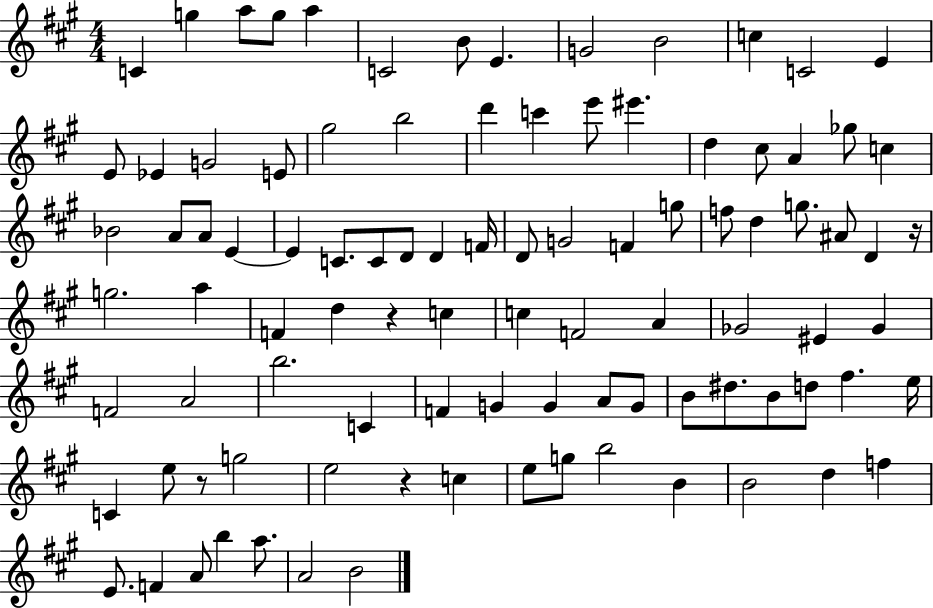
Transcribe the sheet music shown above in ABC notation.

X:1
T:
M:4/4
L:1/8
K:A
=C2 =g2 a =g a2 | =C4 B E3 | =G4 B4 | =c2 =C4 E2 |
E _E2 =G4 =E | g4 b4 | d'2 =c'2 e' ^e'3 | d2 c A2 _g =c2 |
_B4 A A E2- | E2 =C3/2 =C D D2 =F/2 | D =G4 =F2 =g | =f d2 =g3/2 ^A D2 z/2 |
=g6 a2 | =F2 d2 z2 =c2 | =c2 =F4 A2 | _G4 ^E2 _G2 |
=F4 A4 | b6 =C2 | =F2 =G2 =G2 A =G | B ^d3/2 B =d f3 e/2 |
=C2 e z =g4 | e4 z2 =c2 | e =g b4 B2 | B4 d2 =f2 |
E3/2 =F2 A b2 a3/2 | A4 B4 |]